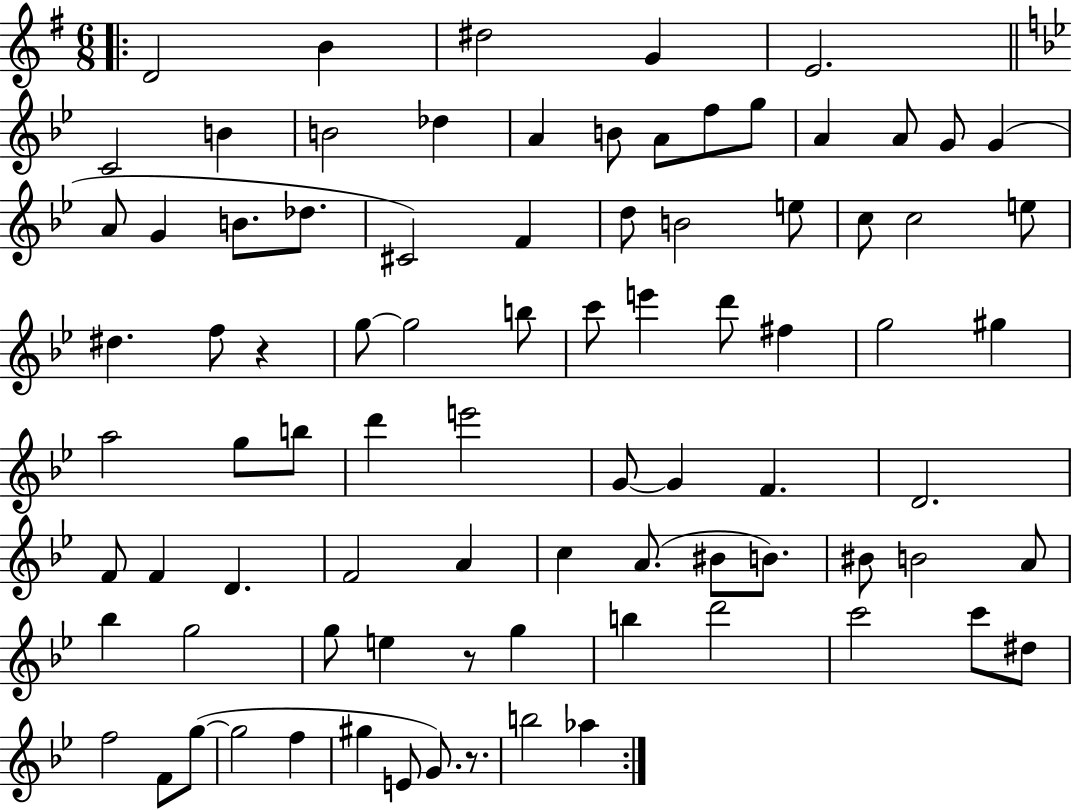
{
  \clef treble
  \numericTimeSignature
  \time 6/8
  \key g \major
  \repeat volta 2 { \bar ".|:" d'2 b'4 | dis''2 g'4 | e'2. | \bar "||" \break \key bes \major c'2 b'4 | b'2 des''4 | a'4 b'8 a'8 f''8 g''8 | a'4 a'8 g'8 g'4( | \break a'8 g'4 b'8. des''8. | cis'2) f'4 | d''8 b'2 e''8 | c''8 c''2 e''8 | \break dis''4. f''8 r4 | g''8~ g''2 b''8 | c'''8 e'''4 d'''8 fis''4 | g''2 gis''4 | \break a''2 g''8 b''8 | d'''4 e'''2 | g'8~ g'4 f'4. | d'2. | \break f'8 f'4 d'4. | f'2 a'4 | c''4 a'8.( bis'8 b'8.) | bis'8 b'2 a'8 | \break bes''4 g''2 | g''8 e''4 r8 g''4 | b''4 d'''2 | c'''2 c'''8 dis''8 | \break f''2 f'8 g''8~( | g''2 f''4 | gis''4 e'8 g'8.) r8. | b''2 aes''4 | \break }
}